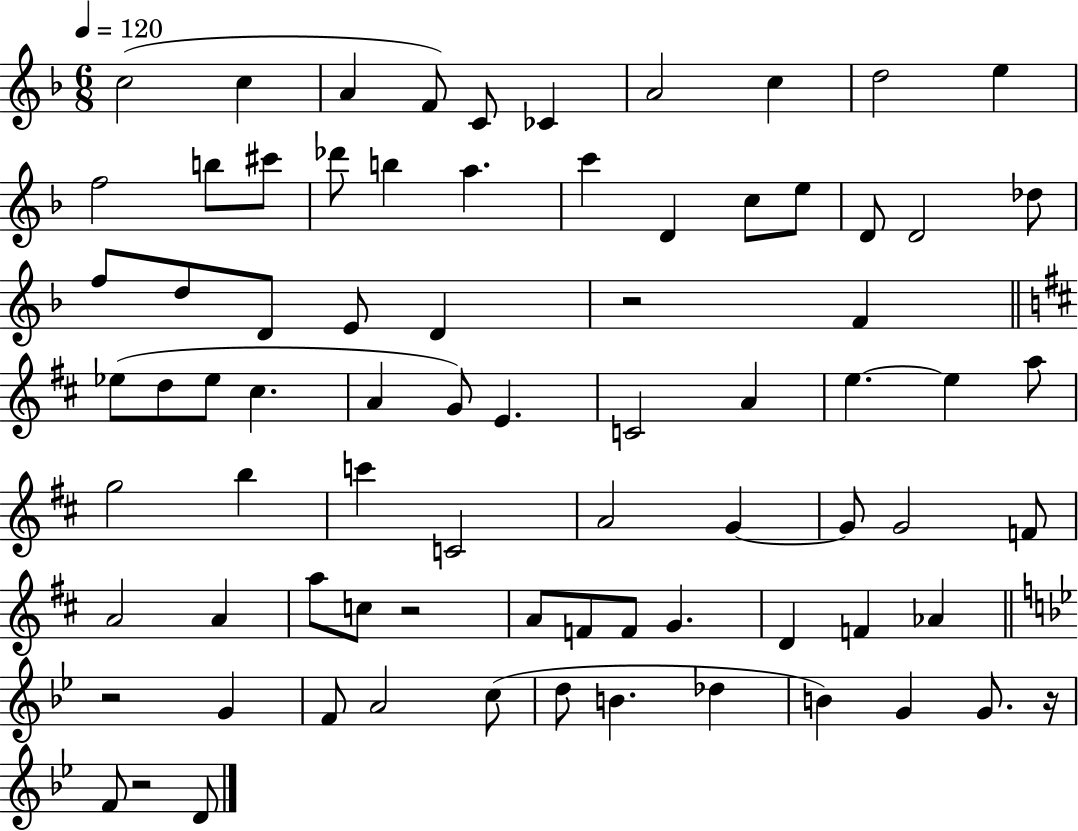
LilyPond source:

{
  \clef treble
  \numericTimeSignature
  \time 6/8
  \key f \major
  \tempo 4 = 120
  c''2( c''4 | a'4 f'8) c'8 ces'4 | a'2 c''4 | d''2 e''4 | \break f''2 b''8 cis'''8 | des'''8 b''4 a''4. | c'''4 d'4 c''8 e''8 | d'8 d'2 des''8 | \break f''8 d''8 d'8 e'8 d'4 | r2 f'4 | \bar "||" \break \key d \major ees''8( d''8 ees''8 cis''4. | a'4 g'8) e'4. | c'2 a'4 | e''4.~ e''4 a''8 | \break g''2 b''4 | c'''4 c'2 | a'2 g'4~ | g'8 g'2 f'8 | \break a'2 a'4 | a''8 c''8 r2 | a'8 f'8 f'8 g'4. | d'4 f'4 aes'4 | \break \bar "||" \break \key bes \major r2 g'4 | f'8 a'2 c''8( | d''8 b'4. des''4 | b'4) g'4 g'8. r16 | \break f'8 r2 d'8 | \bar "|."
}